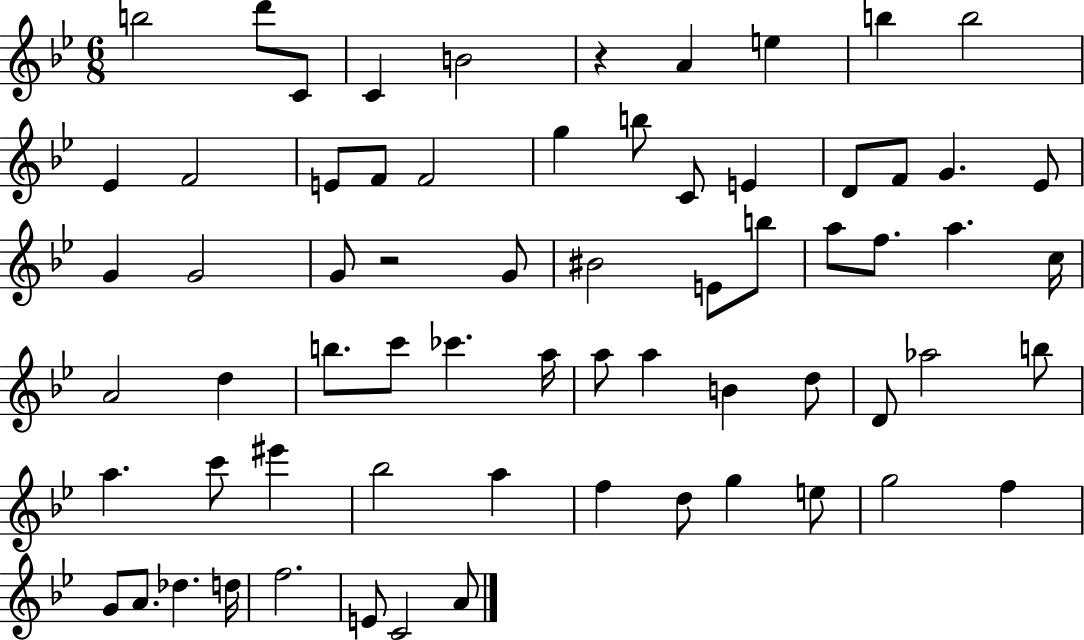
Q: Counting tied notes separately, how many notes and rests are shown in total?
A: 67